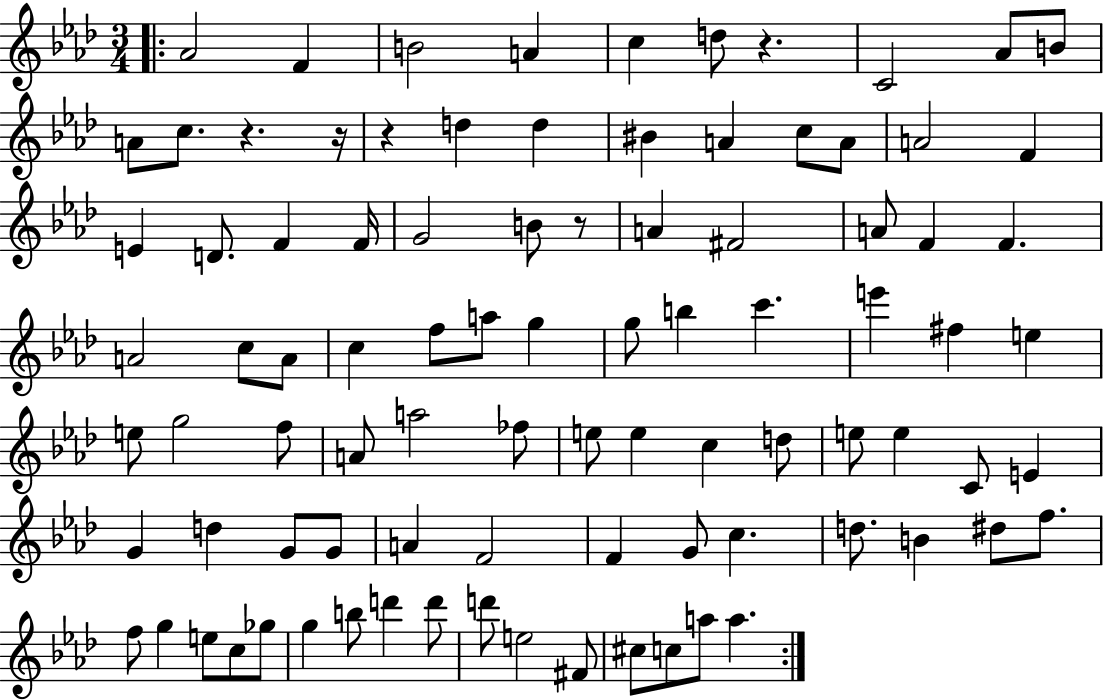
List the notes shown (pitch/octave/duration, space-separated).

Ab4/h F4/q B4/h A4/q C5/q D5/e R/q. C4/h Ab4/e B4/e A4/e C5/e. R/q. R/s R/q D5/q D5/q B#4/q A4/q C5/e A4/e A4/h F4/q E4/q D4/e. F4/q F4/s G4/h B4/e R/e A4/q F#4/h A4/e F4/q F4/q. A4/h C5/e A4/e C5/q F5/e A5/e G5/q G5/e B5/q C6/q. E6/q F#5/q E5/q E5/e G5/h F5/e A4/e A5/h Fb5/e E5/e E5/q C5/q D5/e E5/e E5/q C4/e E4/q G4/q D5/q G4/e G4/e A4/q F4/h F4/q G4/e C5/q. D5/e. B4/q D#5/e F5/e. F5/e G5/q E5/e C5/e Gb5/e G5/q B5/e D6/q D6/e D6/e E5/h F#4/e C#5/e C5/e A5/e A5/q.